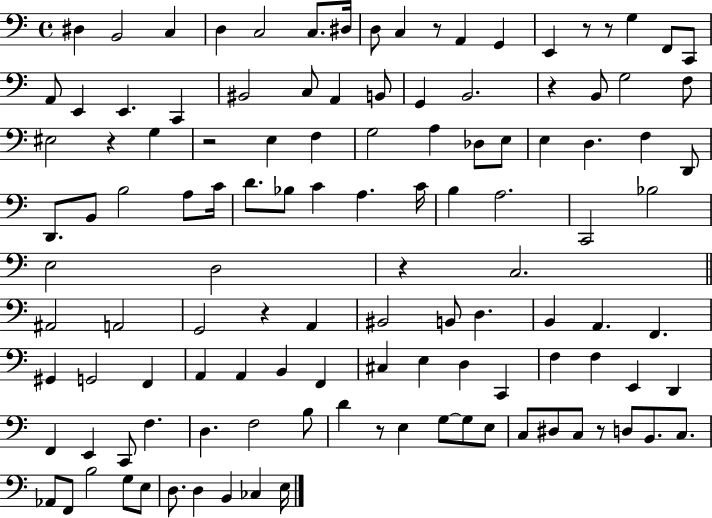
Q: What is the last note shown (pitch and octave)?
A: E3